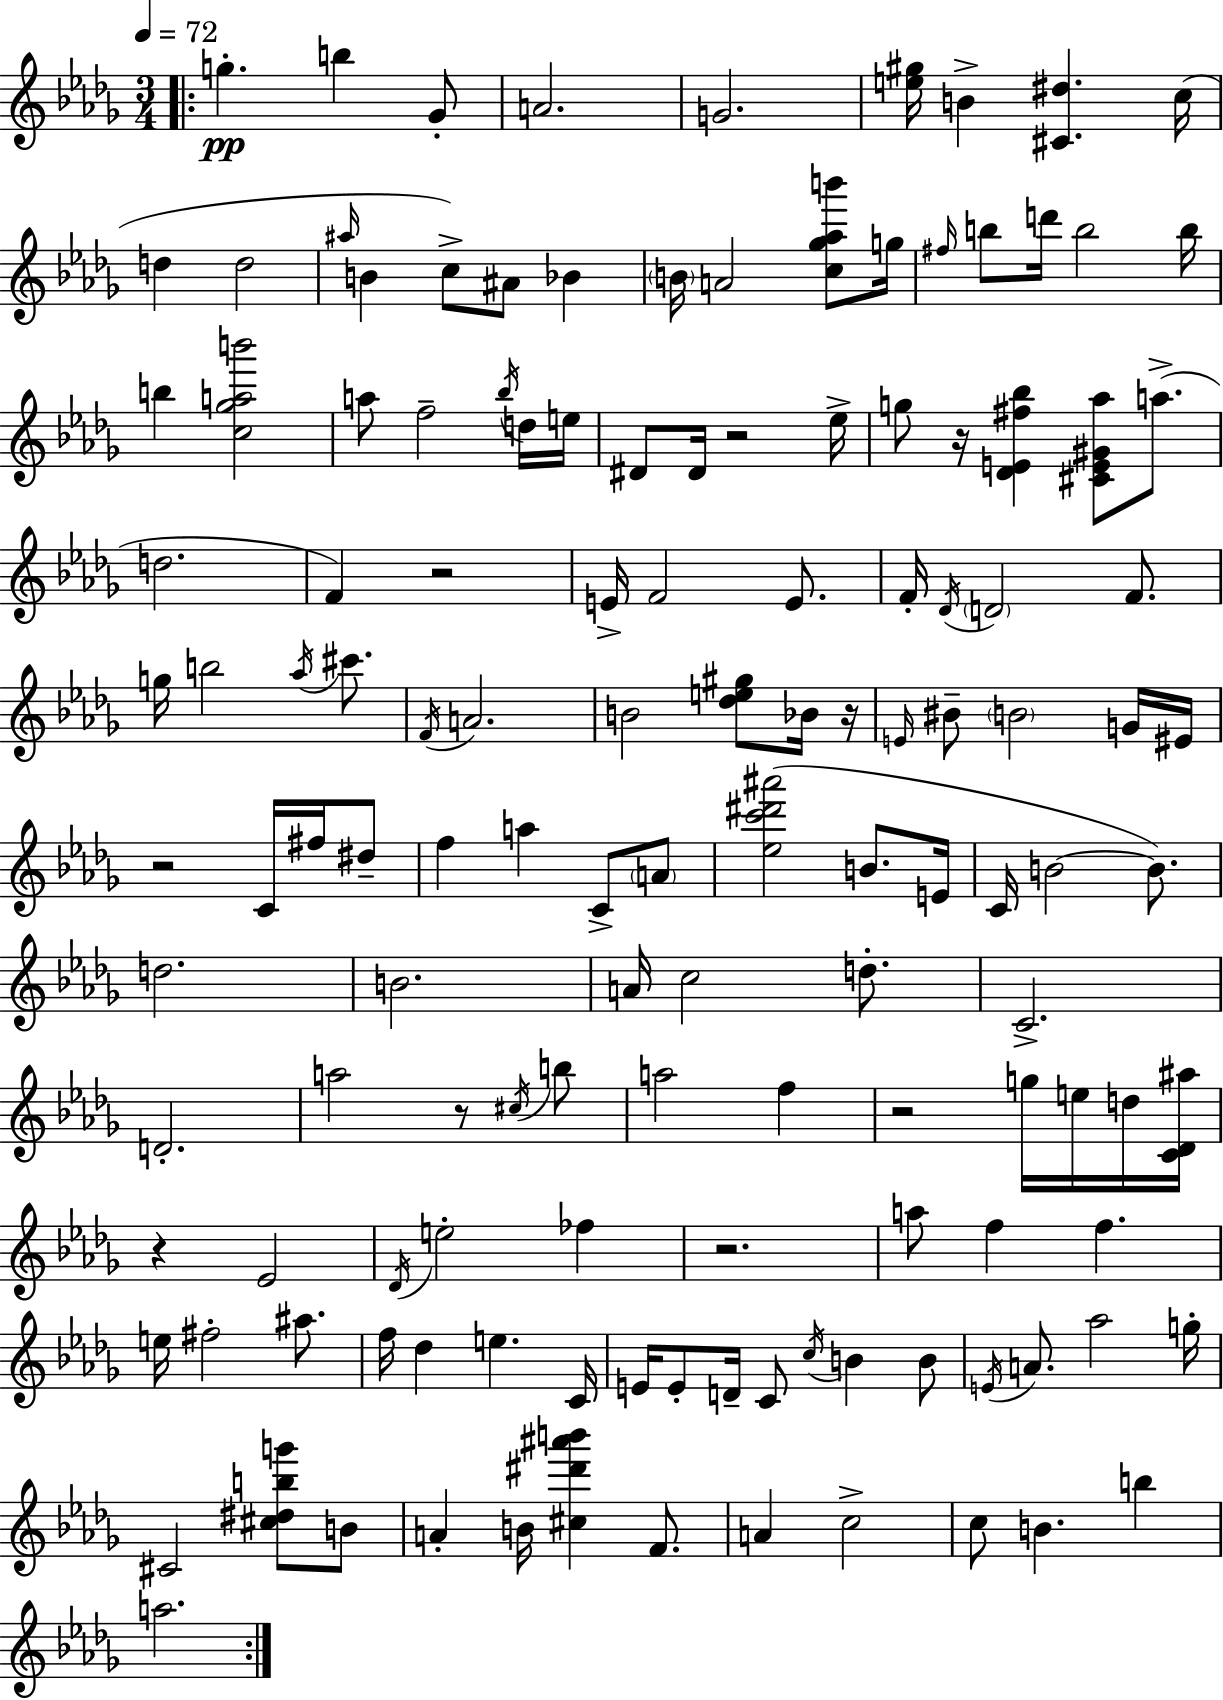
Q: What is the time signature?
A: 3/4